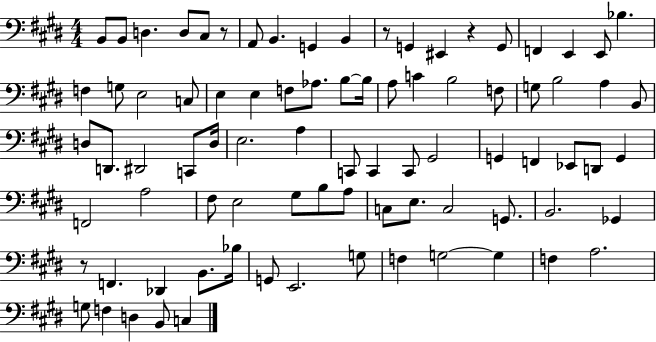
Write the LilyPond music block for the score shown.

{
  \clef bass
  \numericTimeSignature
  \time 4/4
  \key e \major
  b,8 b,8 d4. d8 cis8 r8 | a,8 b,4. g,4 b,4 | r8 g,4 eis,4 r4 g,8 | f,4 e,4 e,8 bes4. | \break f4 g8 e2 c8 | e4 e4 f8 aes8. b8~ b16 | a8 c'4 b2 f8 | g8 b2 a4 b,8 | \break d8 d,8. dis,2 c,8 d16 | e2. a4 | c,8 c,4 c,8 gis,2 | g,4 f,4 ees,8 d,8 g,4 | \break f,2 a2 | fis8 e2 gis8 b8 a8 | c8 e8. c2 g,8. | b,2. ges,4 | \break r8 f,4. des,4 b,8. bes16 | g,8 e,2. g8 | f4 g2~ g4 | f4 a2. | \break g8 f4 d4 b,8 c4 | \bar "|."
}